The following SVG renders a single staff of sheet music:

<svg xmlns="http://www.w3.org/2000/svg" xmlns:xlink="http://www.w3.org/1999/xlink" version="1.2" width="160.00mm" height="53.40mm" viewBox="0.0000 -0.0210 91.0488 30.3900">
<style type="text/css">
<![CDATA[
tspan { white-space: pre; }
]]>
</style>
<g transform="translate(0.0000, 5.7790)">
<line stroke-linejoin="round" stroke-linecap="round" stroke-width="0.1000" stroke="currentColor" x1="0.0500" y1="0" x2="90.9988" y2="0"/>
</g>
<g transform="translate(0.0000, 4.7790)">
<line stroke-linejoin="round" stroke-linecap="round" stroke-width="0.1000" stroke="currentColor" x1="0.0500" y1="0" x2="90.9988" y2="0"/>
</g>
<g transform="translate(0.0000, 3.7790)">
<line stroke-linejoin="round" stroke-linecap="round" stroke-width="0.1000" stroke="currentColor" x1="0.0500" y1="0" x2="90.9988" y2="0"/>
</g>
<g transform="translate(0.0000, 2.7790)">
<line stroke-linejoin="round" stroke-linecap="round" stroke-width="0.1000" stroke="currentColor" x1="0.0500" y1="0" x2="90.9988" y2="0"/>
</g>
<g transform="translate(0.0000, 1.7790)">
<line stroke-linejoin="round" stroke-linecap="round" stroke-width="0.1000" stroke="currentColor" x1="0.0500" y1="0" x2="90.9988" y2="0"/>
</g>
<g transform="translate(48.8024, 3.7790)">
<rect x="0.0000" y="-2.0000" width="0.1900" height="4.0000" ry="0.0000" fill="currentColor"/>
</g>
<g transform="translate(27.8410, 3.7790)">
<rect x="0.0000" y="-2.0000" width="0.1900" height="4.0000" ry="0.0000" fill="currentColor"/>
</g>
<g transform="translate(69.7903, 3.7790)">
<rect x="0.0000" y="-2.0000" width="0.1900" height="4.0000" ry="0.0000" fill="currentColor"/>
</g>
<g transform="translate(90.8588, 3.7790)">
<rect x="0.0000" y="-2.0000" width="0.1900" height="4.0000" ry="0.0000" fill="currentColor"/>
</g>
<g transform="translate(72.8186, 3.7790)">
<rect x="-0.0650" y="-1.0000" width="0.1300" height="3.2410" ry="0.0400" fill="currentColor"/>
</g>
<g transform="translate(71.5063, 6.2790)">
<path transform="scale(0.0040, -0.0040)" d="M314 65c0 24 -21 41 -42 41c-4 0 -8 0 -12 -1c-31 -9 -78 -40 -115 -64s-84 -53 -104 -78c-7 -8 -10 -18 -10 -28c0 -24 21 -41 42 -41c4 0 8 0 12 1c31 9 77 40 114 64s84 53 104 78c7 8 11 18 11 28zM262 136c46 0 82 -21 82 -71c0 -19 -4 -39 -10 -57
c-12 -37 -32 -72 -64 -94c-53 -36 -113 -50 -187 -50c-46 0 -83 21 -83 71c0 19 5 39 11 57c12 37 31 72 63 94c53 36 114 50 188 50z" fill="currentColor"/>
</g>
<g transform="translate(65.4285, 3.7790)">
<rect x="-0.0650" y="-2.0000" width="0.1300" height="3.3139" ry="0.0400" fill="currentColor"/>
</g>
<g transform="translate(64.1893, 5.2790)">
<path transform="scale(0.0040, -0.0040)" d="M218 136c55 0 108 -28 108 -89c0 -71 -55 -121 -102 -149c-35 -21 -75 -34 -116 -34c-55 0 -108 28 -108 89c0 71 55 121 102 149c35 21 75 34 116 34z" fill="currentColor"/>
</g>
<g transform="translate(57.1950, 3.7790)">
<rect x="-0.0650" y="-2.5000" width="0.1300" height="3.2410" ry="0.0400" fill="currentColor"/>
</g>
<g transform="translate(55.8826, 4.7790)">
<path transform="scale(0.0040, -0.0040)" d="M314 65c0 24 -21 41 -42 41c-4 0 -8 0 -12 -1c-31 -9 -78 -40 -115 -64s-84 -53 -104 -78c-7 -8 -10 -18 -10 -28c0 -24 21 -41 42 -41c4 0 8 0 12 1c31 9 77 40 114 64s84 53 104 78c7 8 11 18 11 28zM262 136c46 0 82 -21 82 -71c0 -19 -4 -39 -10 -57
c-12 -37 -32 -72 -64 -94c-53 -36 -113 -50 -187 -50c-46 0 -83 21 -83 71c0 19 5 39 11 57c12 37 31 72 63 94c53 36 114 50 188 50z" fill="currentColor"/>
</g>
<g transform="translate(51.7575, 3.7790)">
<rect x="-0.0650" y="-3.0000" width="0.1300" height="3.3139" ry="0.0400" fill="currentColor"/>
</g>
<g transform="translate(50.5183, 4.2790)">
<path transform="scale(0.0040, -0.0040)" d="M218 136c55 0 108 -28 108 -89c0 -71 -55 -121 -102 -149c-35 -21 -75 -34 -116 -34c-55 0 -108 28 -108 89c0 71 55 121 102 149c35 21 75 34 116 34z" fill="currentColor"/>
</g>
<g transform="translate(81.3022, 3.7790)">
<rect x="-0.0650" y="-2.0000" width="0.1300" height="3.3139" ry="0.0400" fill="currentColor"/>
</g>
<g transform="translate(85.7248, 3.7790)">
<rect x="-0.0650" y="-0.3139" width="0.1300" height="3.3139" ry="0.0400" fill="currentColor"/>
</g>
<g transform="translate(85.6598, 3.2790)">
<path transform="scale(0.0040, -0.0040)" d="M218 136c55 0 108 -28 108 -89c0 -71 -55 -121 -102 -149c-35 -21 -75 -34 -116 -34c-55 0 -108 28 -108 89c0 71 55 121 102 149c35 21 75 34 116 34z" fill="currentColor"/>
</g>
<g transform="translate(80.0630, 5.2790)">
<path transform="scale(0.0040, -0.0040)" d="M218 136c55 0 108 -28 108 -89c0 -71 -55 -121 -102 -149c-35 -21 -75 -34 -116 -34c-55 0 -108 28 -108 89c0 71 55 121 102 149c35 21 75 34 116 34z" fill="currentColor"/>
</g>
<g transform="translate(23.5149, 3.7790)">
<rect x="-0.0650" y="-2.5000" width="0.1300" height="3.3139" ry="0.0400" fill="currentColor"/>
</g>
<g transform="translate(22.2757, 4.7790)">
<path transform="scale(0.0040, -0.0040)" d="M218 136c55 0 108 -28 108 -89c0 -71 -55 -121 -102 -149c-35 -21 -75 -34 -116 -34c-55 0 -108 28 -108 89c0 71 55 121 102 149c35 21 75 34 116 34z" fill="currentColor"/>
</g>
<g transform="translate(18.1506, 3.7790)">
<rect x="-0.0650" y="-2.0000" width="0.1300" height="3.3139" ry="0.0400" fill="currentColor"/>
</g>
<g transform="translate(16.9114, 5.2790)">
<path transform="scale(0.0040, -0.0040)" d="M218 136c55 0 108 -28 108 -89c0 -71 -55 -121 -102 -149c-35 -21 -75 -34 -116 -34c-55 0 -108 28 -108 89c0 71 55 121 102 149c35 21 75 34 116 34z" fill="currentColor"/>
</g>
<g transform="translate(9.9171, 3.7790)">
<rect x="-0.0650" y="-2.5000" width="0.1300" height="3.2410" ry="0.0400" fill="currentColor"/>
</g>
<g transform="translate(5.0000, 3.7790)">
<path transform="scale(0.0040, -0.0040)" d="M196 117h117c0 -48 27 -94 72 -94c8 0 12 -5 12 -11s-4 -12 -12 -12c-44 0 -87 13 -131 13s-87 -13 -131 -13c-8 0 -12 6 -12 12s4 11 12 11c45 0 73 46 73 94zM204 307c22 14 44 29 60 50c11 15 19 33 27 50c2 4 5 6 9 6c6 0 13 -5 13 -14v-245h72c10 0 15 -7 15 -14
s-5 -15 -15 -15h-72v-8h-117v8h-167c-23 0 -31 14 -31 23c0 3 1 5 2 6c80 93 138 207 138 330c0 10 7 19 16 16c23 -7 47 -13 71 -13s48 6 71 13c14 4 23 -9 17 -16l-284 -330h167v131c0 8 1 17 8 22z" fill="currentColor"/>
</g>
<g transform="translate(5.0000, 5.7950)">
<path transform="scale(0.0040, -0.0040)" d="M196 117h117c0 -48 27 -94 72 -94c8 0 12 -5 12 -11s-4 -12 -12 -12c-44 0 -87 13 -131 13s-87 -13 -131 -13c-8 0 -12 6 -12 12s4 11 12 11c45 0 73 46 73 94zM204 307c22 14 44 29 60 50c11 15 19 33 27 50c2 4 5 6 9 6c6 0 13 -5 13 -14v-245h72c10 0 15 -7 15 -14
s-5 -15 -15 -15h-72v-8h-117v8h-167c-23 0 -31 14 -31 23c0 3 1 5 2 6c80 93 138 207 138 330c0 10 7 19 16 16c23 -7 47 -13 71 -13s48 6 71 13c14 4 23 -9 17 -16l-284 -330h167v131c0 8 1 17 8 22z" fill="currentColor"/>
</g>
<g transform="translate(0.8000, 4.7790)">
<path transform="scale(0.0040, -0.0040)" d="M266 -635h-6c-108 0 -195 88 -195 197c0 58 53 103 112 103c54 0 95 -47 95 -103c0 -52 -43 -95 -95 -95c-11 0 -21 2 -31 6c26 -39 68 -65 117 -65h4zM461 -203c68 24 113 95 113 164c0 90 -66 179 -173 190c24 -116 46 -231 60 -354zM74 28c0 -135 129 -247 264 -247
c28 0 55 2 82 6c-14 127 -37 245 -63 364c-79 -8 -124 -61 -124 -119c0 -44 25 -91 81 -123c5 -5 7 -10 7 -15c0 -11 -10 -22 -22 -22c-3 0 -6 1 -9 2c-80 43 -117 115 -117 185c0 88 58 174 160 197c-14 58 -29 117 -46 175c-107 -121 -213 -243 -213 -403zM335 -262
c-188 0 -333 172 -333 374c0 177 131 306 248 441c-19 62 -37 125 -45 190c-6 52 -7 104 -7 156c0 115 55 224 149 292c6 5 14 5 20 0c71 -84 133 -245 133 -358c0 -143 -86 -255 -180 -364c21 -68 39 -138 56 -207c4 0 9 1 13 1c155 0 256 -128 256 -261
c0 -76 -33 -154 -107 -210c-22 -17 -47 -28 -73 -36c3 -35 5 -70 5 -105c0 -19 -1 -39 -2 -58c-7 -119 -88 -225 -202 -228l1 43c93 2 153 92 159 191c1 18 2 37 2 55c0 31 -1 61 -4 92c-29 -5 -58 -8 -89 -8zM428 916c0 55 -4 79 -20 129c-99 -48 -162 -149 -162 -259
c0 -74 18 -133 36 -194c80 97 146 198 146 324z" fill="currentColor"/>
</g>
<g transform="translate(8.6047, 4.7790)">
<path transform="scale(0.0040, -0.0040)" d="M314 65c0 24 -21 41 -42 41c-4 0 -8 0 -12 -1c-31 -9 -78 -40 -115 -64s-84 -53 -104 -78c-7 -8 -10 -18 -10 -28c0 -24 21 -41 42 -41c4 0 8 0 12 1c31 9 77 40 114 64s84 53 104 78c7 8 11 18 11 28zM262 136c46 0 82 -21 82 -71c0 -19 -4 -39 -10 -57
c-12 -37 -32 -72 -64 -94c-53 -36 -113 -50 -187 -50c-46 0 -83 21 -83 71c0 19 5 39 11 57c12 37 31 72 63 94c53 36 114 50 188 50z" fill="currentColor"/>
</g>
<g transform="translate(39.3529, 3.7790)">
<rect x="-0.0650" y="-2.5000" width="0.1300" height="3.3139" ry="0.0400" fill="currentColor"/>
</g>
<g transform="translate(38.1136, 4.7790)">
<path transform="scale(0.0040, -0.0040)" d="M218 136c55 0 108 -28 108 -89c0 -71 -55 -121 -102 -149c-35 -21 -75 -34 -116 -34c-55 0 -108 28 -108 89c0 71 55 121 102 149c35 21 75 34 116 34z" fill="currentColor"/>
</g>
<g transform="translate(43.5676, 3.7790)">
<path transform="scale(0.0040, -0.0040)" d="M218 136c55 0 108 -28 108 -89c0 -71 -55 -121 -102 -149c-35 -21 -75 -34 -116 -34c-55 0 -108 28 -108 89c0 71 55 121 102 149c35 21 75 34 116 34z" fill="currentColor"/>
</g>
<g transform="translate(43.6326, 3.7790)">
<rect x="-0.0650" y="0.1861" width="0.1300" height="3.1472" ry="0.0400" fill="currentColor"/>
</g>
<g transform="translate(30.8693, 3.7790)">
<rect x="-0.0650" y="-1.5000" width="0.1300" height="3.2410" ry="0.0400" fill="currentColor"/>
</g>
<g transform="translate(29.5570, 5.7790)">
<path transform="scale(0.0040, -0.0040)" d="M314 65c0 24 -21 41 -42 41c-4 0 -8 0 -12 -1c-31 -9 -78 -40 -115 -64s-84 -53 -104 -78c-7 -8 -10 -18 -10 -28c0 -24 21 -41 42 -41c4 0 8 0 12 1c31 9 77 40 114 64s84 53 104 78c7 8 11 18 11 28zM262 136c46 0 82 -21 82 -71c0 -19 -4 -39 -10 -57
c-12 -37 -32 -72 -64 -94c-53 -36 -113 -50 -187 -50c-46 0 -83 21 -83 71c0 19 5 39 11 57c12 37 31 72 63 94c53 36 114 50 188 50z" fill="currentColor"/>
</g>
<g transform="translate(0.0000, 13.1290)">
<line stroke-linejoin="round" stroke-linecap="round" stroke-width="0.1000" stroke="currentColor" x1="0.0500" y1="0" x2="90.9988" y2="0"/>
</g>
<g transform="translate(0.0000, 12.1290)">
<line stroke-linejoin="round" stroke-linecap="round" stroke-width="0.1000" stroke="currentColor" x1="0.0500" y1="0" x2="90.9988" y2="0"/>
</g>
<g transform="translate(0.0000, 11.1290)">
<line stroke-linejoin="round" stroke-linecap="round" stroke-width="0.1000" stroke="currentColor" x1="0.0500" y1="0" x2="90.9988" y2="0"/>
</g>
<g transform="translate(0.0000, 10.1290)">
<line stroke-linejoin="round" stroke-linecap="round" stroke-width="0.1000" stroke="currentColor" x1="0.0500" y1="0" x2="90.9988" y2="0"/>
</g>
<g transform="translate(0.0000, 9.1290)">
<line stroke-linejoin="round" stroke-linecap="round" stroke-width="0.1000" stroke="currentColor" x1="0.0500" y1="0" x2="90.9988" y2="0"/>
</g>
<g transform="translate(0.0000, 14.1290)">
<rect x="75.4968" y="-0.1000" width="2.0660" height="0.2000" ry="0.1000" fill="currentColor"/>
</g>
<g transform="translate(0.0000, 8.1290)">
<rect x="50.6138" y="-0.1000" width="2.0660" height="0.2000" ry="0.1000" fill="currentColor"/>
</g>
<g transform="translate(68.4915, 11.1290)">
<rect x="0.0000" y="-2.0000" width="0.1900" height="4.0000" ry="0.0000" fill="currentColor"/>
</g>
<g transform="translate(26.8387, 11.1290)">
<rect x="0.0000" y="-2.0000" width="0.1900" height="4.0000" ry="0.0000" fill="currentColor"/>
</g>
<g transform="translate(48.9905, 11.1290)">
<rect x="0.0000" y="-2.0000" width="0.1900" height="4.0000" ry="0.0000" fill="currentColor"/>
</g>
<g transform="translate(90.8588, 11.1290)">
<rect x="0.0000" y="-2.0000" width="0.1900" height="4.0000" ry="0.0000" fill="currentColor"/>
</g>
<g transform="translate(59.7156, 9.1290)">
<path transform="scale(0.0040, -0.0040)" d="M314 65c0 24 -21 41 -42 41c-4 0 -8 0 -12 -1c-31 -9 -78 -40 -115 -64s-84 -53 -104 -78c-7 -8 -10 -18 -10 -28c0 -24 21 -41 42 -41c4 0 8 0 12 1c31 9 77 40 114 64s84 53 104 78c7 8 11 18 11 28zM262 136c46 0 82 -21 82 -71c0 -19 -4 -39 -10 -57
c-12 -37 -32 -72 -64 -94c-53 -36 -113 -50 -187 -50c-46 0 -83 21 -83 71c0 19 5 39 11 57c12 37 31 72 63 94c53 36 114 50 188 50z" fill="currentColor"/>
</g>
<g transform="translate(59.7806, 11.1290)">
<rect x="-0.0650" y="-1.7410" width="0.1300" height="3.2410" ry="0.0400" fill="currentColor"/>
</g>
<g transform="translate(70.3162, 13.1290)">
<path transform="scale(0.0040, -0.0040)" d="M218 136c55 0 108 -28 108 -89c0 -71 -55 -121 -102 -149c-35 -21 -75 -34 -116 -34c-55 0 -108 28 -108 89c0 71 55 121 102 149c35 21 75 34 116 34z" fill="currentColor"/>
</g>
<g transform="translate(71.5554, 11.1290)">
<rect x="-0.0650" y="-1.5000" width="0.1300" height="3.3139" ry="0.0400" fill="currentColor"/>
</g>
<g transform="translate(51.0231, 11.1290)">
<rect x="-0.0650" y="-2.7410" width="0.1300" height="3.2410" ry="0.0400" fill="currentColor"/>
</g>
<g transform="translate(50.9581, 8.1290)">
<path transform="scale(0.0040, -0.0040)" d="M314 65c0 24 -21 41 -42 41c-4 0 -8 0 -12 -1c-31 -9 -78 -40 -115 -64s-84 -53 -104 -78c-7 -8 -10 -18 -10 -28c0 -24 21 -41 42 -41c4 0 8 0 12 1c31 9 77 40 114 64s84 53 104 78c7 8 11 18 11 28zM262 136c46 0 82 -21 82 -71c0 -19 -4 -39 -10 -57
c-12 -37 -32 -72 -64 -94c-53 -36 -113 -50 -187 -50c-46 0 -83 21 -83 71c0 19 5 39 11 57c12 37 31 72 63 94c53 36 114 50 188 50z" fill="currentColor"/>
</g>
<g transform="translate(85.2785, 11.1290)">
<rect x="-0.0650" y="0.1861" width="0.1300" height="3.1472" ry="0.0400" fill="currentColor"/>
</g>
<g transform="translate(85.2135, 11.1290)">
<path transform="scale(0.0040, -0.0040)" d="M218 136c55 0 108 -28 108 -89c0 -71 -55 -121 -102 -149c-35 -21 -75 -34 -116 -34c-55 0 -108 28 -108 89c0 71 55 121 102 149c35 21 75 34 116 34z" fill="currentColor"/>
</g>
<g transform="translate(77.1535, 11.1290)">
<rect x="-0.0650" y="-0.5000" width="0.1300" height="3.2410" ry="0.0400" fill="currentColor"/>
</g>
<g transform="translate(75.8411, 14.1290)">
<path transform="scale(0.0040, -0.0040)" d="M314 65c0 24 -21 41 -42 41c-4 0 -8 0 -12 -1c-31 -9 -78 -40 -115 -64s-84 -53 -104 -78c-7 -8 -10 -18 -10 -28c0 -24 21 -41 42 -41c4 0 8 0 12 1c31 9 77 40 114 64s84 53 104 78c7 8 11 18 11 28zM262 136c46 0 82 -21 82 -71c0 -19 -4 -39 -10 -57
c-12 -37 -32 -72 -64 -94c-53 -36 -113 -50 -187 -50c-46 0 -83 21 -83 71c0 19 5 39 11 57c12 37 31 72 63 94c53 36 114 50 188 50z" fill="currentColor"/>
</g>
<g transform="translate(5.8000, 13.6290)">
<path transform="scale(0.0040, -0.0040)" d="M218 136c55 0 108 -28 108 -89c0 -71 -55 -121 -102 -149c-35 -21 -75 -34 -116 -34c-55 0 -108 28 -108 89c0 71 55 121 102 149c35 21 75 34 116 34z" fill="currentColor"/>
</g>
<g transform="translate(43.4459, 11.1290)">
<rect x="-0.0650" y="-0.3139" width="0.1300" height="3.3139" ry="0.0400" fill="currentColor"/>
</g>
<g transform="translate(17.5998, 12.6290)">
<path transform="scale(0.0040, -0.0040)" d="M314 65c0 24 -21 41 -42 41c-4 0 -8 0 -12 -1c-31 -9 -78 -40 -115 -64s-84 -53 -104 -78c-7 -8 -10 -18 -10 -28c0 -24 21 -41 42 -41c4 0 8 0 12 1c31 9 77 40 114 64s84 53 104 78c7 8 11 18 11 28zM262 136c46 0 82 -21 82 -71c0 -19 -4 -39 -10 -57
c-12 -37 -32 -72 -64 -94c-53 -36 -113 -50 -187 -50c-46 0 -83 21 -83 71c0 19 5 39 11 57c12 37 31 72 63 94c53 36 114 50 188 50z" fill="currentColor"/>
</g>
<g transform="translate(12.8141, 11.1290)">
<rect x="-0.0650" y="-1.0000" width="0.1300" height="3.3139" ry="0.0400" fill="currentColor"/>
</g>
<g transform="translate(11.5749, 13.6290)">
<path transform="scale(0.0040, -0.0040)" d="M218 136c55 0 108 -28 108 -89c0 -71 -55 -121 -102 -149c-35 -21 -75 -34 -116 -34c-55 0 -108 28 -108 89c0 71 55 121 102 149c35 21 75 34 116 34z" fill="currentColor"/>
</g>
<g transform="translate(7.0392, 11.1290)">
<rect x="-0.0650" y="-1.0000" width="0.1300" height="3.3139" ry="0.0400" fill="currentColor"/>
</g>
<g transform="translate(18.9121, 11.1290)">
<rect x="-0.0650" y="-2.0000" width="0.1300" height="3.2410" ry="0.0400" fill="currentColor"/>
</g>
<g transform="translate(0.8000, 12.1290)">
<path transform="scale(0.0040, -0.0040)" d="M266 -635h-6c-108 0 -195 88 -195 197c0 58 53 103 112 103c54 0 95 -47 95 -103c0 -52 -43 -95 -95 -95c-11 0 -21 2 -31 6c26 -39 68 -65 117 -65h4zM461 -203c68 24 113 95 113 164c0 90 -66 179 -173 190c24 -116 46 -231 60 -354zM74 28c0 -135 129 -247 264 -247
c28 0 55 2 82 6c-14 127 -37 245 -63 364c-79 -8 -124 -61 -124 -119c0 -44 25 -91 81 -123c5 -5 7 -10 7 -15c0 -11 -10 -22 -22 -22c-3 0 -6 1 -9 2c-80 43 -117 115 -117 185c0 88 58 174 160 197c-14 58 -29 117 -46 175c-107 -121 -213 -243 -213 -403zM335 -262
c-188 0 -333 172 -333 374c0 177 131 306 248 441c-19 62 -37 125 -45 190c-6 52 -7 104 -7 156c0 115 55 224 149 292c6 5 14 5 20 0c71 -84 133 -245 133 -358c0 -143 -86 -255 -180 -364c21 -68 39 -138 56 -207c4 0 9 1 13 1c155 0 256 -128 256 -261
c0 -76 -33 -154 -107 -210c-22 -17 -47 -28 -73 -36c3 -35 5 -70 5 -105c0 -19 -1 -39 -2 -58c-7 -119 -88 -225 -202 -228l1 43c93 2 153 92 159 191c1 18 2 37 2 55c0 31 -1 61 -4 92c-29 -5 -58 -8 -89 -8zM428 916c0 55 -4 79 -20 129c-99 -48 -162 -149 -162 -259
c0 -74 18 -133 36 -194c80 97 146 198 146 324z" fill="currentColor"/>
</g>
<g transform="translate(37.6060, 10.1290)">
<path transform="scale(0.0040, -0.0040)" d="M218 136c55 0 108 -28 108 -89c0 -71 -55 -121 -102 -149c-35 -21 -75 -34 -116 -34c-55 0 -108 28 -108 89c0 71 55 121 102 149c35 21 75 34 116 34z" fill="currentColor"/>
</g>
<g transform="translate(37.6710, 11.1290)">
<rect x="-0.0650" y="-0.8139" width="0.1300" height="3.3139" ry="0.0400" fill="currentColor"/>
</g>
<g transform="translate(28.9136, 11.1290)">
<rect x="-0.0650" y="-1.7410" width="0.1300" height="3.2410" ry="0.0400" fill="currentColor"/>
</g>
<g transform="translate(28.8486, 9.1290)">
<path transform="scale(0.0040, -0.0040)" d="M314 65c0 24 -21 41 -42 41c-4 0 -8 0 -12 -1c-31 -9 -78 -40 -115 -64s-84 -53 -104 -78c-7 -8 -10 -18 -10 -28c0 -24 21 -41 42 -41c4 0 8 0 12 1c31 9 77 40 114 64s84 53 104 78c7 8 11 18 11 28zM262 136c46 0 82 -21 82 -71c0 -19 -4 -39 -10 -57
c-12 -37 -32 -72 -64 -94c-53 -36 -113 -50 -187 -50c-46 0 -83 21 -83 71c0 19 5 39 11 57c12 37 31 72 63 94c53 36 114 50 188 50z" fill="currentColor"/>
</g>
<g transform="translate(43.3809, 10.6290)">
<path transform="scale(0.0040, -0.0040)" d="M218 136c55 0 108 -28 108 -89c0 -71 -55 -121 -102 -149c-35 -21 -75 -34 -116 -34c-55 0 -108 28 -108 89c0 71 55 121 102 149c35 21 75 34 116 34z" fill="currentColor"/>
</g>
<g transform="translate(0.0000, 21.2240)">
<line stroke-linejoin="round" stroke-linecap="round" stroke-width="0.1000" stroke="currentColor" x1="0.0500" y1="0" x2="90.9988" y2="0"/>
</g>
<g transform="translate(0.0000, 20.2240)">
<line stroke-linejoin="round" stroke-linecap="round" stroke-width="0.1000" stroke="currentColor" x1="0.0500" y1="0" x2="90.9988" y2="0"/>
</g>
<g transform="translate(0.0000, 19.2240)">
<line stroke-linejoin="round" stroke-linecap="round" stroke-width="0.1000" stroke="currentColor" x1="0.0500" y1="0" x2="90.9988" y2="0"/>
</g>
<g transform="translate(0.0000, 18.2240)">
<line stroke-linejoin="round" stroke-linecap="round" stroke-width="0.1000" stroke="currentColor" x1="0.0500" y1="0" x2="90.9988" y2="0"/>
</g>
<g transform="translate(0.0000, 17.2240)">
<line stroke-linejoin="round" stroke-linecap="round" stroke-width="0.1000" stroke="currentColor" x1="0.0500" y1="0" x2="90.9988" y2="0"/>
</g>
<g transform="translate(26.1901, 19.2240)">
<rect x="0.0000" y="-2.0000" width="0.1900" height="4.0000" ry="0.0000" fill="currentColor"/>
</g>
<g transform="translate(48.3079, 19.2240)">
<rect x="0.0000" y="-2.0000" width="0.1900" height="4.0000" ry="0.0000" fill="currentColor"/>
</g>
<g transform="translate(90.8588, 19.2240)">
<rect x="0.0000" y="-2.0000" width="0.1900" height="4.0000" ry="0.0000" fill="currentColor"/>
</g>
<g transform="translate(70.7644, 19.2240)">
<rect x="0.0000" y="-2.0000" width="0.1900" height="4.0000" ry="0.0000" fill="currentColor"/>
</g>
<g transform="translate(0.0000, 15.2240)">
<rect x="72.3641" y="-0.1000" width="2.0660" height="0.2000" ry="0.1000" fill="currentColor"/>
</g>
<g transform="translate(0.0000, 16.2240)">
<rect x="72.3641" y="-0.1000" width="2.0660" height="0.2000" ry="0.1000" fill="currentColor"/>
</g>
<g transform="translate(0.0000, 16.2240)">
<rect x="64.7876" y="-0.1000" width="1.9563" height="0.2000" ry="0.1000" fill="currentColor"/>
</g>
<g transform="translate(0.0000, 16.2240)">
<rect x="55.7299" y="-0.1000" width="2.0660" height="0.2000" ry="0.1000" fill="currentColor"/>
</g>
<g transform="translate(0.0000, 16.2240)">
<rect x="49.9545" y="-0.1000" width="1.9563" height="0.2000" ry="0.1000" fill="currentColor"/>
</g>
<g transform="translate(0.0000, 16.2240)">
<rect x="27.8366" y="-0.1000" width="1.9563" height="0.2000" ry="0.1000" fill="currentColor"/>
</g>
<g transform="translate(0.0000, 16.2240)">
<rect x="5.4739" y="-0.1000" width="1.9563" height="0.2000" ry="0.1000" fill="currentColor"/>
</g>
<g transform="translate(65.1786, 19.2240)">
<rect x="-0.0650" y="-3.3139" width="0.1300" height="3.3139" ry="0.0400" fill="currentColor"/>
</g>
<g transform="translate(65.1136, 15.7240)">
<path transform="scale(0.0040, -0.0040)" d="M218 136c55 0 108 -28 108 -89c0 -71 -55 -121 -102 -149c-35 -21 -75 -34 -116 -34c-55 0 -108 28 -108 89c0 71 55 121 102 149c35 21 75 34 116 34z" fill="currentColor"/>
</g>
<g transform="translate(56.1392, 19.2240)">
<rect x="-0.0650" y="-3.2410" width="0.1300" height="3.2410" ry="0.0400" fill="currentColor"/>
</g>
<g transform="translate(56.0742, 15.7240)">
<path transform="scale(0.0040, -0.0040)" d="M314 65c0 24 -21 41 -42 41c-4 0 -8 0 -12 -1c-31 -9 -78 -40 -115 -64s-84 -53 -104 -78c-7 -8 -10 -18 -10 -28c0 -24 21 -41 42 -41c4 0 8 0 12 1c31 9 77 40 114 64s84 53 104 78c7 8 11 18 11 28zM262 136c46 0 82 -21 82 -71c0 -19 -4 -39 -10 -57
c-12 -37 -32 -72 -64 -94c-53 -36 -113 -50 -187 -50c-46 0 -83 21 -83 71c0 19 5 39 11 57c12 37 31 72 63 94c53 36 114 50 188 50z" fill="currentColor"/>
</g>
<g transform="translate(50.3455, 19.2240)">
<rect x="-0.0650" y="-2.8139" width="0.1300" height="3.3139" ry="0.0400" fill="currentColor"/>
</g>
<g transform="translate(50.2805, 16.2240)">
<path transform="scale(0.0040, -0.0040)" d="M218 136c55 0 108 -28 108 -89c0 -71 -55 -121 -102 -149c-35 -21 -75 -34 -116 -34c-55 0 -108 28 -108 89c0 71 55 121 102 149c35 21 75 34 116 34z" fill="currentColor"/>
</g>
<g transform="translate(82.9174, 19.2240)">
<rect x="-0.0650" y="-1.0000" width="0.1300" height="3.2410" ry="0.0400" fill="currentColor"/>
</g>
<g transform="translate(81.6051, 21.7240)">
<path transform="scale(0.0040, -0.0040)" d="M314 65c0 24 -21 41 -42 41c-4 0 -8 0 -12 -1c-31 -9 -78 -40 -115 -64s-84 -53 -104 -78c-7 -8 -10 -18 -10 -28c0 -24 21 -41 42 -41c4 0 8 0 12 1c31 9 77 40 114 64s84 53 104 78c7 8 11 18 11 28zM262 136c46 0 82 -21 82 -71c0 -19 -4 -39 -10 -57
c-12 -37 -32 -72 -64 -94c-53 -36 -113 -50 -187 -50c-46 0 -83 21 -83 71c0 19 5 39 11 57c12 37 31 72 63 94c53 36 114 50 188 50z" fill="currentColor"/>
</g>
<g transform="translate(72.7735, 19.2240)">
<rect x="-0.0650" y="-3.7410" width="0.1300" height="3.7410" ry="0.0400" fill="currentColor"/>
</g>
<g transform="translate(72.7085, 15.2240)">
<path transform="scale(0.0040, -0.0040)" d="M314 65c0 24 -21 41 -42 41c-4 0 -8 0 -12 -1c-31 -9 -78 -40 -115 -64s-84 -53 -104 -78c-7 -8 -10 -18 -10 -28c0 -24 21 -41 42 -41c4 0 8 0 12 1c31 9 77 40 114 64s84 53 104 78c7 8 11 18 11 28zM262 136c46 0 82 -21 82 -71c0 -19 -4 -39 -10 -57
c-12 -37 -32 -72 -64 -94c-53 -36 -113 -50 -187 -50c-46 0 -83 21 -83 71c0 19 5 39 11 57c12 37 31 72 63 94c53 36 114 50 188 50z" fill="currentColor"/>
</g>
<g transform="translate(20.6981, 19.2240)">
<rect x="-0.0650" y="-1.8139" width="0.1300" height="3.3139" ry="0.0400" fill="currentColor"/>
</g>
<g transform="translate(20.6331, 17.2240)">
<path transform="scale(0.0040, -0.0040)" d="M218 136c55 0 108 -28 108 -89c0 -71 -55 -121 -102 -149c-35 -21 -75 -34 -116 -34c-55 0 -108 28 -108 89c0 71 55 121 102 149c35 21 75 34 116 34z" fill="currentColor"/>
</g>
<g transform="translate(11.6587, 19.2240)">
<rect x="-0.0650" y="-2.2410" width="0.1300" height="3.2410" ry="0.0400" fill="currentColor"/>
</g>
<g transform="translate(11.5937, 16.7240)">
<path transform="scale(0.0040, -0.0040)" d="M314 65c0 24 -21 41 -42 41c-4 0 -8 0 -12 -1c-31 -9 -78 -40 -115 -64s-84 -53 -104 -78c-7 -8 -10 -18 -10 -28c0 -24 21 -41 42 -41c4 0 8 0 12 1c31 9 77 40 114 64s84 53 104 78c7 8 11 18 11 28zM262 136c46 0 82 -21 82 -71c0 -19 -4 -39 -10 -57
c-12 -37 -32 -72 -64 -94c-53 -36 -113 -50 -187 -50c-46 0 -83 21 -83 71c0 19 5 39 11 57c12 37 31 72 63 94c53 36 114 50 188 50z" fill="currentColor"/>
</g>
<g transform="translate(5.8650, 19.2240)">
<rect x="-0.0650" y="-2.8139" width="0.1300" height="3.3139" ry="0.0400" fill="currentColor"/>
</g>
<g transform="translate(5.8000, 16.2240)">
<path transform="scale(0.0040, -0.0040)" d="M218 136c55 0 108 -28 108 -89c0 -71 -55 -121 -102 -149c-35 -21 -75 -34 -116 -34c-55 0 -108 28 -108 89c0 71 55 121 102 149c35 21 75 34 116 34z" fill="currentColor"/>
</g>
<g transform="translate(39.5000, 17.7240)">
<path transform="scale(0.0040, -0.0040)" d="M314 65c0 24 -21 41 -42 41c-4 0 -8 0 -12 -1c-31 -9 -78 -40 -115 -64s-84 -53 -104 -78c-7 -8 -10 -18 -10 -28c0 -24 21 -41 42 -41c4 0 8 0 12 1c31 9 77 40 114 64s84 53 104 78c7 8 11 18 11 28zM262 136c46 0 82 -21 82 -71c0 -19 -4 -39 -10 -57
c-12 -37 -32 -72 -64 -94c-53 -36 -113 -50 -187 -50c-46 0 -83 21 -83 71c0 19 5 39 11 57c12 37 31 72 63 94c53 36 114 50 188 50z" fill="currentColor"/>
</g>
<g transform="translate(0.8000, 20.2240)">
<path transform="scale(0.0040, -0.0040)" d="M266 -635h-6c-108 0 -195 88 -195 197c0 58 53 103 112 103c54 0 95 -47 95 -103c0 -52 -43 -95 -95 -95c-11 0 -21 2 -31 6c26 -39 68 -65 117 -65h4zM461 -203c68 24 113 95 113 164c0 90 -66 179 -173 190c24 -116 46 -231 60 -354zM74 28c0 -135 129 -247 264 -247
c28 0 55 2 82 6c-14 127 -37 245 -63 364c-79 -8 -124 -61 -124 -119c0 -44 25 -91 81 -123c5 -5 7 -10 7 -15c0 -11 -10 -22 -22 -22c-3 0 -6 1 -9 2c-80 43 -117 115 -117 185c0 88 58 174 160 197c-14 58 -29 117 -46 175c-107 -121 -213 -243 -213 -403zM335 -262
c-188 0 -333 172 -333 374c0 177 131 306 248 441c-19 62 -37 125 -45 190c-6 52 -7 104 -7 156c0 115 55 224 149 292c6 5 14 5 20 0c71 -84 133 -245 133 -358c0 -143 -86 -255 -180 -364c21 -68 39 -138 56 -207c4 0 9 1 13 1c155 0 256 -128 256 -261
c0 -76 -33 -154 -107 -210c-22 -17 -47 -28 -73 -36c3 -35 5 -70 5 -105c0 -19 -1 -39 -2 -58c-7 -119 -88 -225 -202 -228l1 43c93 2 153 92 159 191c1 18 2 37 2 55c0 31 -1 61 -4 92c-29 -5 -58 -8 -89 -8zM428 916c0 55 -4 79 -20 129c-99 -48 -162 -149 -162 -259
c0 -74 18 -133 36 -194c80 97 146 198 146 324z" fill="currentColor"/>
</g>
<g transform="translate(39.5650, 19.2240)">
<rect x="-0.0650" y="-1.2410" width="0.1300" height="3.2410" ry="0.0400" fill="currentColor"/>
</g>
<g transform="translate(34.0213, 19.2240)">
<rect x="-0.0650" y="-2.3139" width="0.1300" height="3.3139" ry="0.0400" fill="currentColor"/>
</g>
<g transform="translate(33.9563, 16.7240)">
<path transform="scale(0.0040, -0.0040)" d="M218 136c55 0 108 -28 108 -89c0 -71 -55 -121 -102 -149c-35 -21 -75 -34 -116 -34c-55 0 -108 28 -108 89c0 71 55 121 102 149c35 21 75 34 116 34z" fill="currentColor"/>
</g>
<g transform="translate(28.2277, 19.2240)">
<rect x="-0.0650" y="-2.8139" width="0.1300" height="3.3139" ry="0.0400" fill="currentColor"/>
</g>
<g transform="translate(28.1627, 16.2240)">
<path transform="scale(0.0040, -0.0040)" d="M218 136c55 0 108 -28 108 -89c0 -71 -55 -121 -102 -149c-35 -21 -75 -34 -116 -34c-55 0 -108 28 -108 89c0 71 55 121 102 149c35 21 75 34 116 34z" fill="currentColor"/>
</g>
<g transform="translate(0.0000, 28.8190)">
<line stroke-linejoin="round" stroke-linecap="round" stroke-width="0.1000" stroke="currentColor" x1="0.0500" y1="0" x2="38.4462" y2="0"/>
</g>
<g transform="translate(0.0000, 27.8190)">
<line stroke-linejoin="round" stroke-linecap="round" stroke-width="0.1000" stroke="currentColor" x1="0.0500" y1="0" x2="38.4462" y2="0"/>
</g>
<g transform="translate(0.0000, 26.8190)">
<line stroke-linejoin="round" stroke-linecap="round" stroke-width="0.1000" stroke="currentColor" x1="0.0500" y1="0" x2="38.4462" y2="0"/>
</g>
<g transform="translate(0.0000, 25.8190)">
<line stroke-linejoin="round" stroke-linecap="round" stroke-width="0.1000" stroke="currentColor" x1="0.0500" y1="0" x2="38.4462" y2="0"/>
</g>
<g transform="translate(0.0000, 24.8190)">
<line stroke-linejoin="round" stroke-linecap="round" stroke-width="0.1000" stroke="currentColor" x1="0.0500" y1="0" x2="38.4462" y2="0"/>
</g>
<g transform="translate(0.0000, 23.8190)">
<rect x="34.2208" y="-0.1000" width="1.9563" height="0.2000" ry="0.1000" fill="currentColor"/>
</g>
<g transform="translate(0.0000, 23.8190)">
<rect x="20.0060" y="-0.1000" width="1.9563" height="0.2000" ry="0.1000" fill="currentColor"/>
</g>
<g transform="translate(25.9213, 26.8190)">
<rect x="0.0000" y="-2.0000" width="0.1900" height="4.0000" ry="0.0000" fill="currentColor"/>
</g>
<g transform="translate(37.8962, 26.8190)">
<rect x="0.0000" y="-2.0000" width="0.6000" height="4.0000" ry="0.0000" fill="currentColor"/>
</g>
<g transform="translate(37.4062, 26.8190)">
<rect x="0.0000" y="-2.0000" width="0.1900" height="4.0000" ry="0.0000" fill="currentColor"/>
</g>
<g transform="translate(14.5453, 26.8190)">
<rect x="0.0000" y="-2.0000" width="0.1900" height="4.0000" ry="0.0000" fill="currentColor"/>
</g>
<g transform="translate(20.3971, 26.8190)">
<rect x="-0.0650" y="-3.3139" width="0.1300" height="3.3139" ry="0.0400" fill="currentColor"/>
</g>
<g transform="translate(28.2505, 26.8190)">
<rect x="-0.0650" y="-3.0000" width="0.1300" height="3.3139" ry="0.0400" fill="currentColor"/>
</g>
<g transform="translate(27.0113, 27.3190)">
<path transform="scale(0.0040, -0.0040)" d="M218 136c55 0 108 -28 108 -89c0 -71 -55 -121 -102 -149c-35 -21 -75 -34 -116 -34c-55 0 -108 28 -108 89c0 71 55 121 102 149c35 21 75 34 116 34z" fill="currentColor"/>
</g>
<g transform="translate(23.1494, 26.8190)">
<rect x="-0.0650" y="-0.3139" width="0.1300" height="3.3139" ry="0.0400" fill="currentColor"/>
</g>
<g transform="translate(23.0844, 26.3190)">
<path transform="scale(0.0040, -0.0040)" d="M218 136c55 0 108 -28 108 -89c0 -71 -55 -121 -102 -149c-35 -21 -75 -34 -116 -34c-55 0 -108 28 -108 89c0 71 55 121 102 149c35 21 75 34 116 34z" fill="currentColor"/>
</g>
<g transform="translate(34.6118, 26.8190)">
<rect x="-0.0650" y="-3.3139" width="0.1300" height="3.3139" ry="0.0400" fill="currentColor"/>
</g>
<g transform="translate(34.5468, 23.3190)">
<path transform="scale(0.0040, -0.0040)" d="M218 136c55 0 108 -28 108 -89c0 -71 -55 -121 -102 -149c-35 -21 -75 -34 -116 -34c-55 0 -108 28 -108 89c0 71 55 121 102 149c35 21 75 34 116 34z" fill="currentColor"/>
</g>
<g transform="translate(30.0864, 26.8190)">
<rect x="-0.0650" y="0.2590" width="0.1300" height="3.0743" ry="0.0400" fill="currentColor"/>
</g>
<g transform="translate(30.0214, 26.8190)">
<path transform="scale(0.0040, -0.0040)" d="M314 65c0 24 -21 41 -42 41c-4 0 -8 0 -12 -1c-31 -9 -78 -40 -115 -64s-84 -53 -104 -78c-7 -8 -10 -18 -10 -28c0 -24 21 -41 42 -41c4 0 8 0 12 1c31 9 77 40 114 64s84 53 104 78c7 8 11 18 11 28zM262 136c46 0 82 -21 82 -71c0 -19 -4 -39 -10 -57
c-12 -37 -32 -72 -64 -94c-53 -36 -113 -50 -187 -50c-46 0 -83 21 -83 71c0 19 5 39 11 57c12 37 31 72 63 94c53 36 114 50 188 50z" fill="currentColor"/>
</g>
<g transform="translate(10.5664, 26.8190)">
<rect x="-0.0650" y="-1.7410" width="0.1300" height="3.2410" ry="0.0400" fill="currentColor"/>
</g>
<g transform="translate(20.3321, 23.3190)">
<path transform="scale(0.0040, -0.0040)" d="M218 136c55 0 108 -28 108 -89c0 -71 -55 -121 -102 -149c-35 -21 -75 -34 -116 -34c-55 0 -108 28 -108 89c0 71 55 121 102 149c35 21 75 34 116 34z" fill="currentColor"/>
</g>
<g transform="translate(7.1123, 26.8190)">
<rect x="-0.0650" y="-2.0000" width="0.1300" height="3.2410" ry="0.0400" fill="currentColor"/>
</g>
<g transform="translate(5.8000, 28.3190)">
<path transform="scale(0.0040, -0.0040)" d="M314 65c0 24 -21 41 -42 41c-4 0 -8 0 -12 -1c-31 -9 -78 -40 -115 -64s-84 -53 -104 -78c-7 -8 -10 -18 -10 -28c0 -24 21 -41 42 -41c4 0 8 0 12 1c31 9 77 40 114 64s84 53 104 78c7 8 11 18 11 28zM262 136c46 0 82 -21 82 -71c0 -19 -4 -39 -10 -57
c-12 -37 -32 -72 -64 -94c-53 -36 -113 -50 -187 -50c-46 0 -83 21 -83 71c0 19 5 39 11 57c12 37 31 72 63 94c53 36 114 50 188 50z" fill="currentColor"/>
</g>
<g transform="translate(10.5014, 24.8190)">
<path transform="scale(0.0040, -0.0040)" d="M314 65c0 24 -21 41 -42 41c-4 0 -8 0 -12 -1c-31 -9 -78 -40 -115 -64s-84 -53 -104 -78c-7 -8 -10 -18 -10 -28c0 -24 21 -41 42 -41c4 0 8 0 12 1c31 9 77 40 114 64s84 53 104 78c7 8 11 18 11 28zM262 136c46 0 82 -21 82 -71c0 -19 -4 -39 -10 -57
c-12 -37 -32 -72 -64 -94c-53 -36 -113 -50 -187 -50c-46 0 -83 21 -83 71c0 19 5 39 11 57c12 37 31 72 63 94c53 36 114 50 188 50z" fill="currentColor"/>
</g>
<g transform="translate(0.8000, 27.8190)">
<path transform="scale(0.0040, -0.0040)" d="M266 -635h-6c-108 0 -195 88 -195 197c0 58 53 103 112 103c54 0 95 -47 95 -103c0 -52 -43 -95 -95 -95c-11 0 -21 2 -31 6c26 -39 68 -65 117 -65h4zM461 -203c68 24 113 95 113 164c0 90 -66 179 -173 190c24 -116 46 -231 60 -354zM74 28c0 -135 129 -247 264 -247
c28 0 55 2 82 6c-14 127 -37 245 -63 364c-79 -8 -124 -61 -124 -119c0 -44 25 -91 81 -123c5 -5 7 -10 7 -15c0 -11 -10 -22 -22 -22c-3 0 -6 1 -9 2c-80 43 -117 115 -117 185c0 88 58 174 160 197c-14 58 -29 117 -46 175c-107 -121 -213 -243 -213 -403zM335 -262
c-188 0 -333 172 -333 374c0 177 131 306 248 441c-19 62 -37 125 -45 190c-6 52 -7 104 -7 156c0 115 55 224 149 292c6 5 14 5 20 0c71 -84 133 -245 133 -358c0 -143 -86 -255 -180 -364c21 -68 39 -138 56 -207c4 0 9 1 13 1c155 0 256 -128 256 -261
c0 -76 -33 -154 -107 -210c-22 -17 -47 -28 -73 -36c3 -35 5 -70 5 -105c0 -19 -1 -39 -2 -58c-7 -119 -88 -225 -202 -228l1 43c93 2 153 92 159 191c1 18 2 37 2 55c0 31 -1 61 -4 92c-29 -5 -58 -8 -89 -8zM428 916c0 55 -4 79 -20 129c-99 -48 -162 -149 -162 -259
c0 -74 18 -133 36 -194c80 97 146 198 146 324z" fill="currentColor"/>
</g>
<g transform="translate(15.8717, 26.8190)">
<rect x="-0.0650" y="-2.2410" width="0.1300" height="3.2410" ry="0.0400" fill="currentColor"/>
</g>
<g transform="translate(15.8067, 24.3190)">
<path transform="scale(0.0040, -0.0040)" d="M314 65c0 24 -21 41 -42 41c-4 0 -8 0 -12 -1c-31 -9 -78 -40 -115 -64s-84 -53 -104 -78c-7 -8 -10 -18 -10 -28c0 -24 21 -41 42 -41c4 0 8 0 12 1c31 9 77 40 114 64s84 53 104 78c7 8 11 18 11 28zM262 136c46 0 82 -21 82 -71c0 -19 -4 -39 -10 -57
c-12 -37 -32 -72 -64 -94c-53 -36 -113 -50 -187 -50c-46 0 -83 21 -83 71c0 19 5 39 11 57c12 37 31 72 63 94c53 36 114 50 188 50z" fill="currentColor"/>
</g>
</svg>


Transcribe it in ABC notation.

X:1
T:
M:4/4
L:1/8
K:C
G4 F2 G2 | E4 G2 B2 | A2 G4 F2 | D4 F2 c2 |
D2 D2 F4 | f4 d2 c2 | a4 f4 | E2 C4 B2 |
a2 g4 f2 | a2 g2 e4 | a2 b4 b2 | c'4 D4 |
F4 f4 | g4 b2 c2 | A2 B4 b2 |]